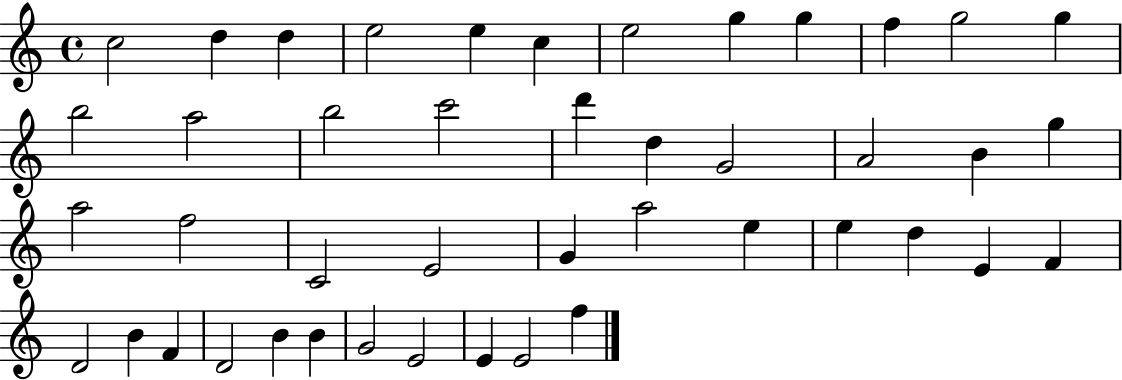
C5/h D5/q D5/q E5/h E5/q C5/q E5/h G5/q G5/q F5/q G5/h G5/q B5/h A5/h B5/h C6/h D6/q D5/q G4/h A4/h B4/q G5/q A5/h F5/h C4/h E4/h G4/q A5/h E5/q E5/q D5/q E4/q F4/q D4/h B4/q F4/q D4/h B4/q B4/q G4/h E4/h E4/q E4/h F5/q